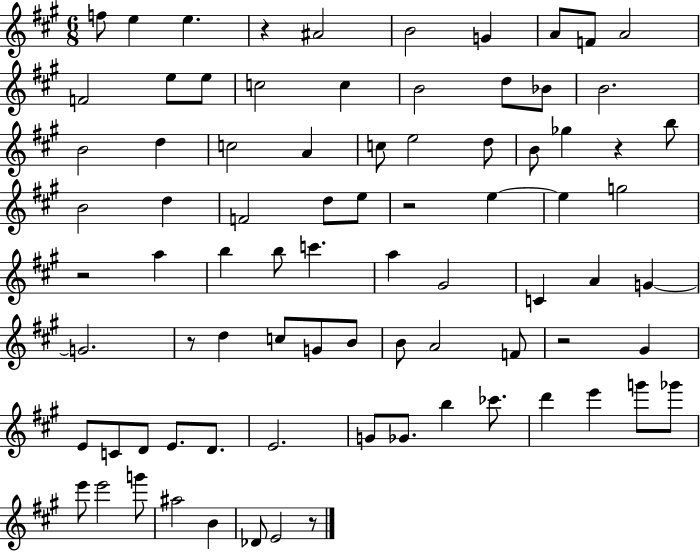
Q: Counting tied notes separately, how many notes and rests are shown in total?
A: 82